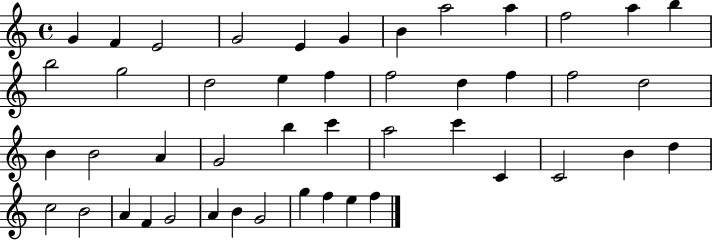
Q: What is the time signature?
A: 4/4